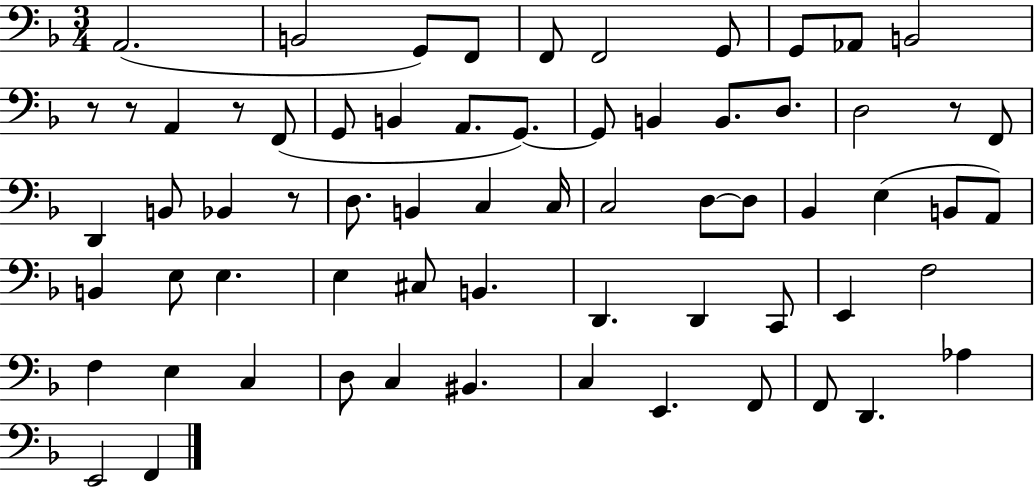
X:1
T:
M:3/4
L:1/8
K:F clef=bass
(A,,6 | =B,,4 G,,) F,, | F,, F,,4 G,, | G,, _A,, =B,,4 |
z z A,,2 z (F,, | G,, =B,,2 A,,3/2 G,,3/2-) | G,, =B,,2 =B,,3/2 D,3/2 | D,4 z F,, |
D,,2 =B,, _B,,2 z | D,3/2 =B,,2 C,2 C,/2 | C,4 D,- D, | B,,2 (E,2 =B,, A,,) |
=B,,2 E, E,3 | E,2 ^C, =B,,3 | D,,3 D,,2 C,, | E,,2 F,4 |
F,2 E,2 C,2 | D, C,2 ^B,,3 | C,2 E,,3 F,, | F,, D,,3 _A,2 |
E,,4 F,,2 |]